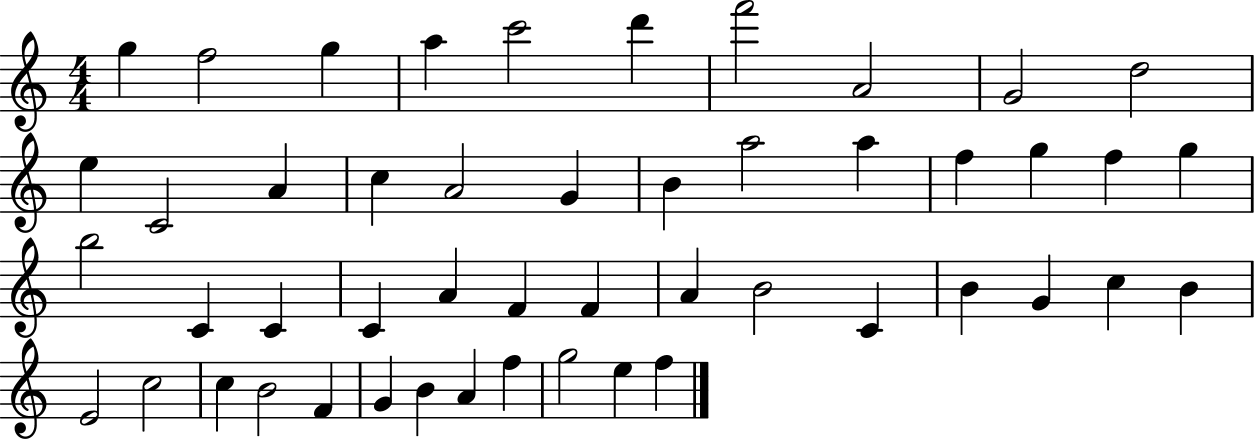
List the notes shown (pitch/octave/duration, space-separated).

G5/q F5/h G5/q A5/q C6/h D6/q F6/h A4/h G4/h D5/h E5/q C4/h A4/q C5/q A4/h G4/q B4/q A5/h A5/q F5/q G5/q F5/q G5/q B5/h C4/q C4/q C4/q A4/q F4/q F4/q A4/q B4/h C4/q B4/q G4/q C5/q B4/q E4/h C5/h C5/q B4/h F4/q G4/q B4/q A4/q F5/q G5/h E5/q F5/q